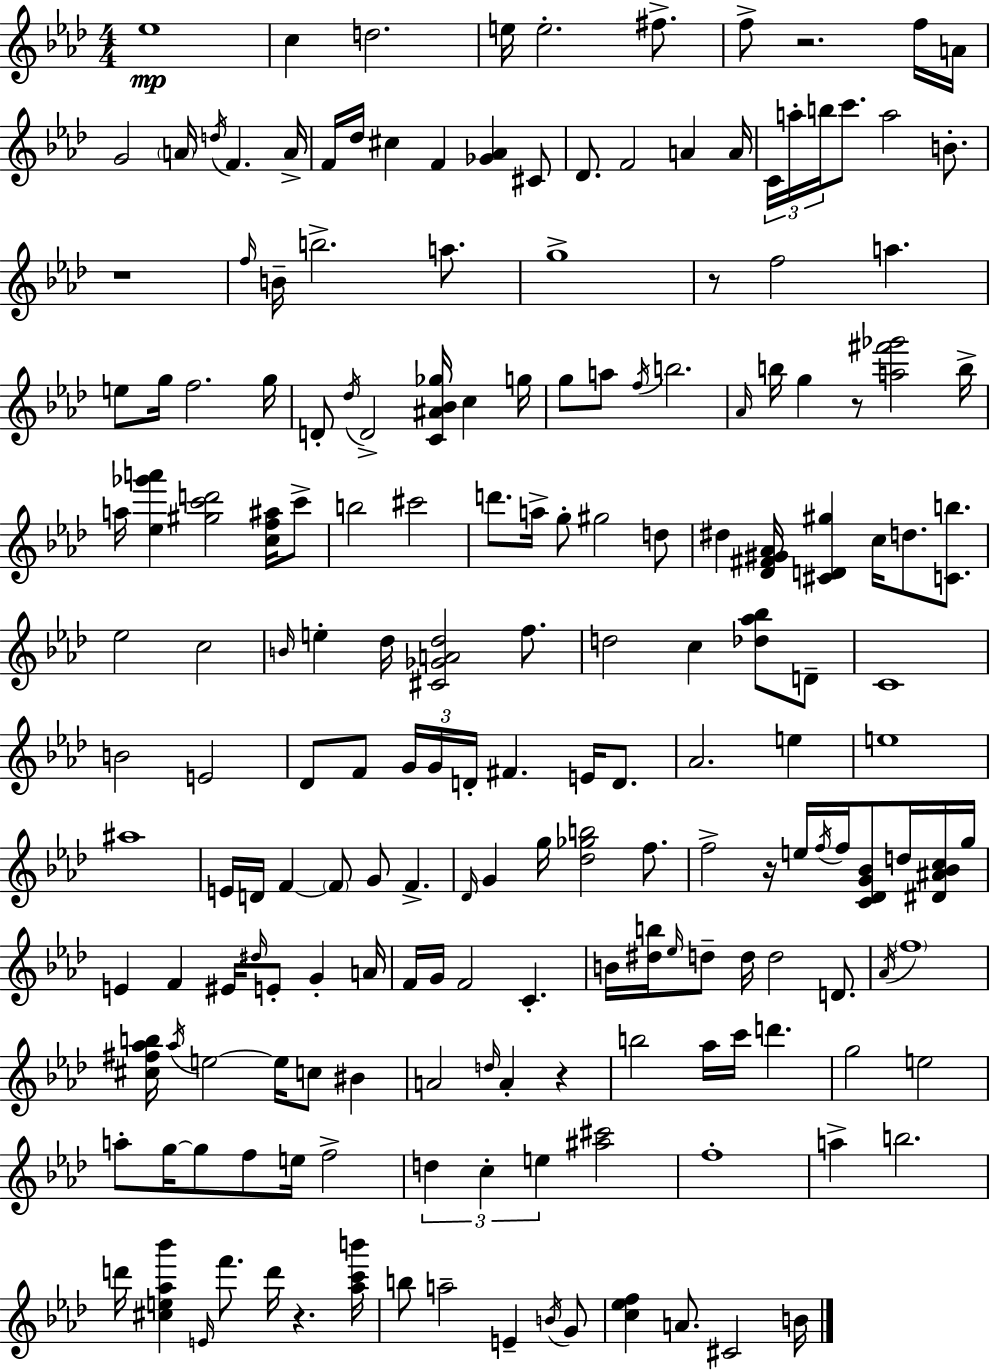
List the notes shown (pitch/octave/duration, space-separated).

Eb5/w C5/q D5/h. E5/s E5/h. F#5/e. F5/e R/h. F5/s A4/s G4/h A4/s {D5/s} F4/q. A4/s F4/s Db5/s C#5/q F4/q [Gb4,Ab4]/q C#4/e Db4/e. F4/h A4/q A4/s 3(C4/s A5/s B5/s) C6/e. A5/h B4/e. R/w {F5/s} B4/s B5/h. A5/e. G5/w R/e F5/h A5/q. E5/e G5/s F5/h. G5/s D4/e {Db5/s} D4/h [C4,A#4,Bb4,Gb5]/s C5/q G5/s G5/e A5/e {F5/s} B5/h. {Ab4/s} B5/s G5/q R/e [A5,F#6,Gb6]/h B5/s A5/s [Eb5,Gb6,A6]/q [G#5,C6,D6]/h [C5,F5,A#5]/s C6/e B5/h C#6/h D6/e. A5/s G5/e G#5/h D5/e D#5/q [Db4,F#4,G#4,Ab4]/s [C#4,D4,G#5]/q C5/s D5/e. [C4,B5]/e. Eb5/h C5/h {B4/s} E5/q Db5/s [C#4,Gb4,A4,Db5]/h F5/e. D5/h C5/q [Db5,Ab5,Bb5]/e D4/e C4/w B4/h E4/h Db4/e F4/e 3(G4/s G4/s D4/s) F#4/q. E4/s D4/e. Ab4/h. E5/q E5/w A#5/w E4/s D4/s F4/q F4/e G4/e F4/q. {Db4/s} G4/q G5/s [Db5,Gb5,B5]/h F5/e. F5/h R/s E5/s {F5/s} F5/s [C4,Db4,G4,Bb4]/e D5/s [D#4,A#4,Bb4,C5]/s G5/s E4/q F4/q E#4/s {D#5/s} E4/e G4/q A4/s F4/s G4/s F4/h C4/q. B4/s [D#5,B5]/s {Eb5/s} D5/e D5/s D5/h D4/e. {Ab4/s} F5/w [C#5,F#5,Ab5,B5]/s {Ab5/s} E5/h E5/s C5/e B#4/q A4/h {D5/s} A4/q R/q B5/h Ab5/s C6/s D6/q. G5/h E5/h A5/e G5/s G5/e F5/e E5/s F5/h 3(D5/q C5/q E5/q) [A#5,C#6]/h F5/w A5/q B5/h. D6/s [C#5,E5,Ab5,Bb6]/q {E4/s} F6/e. D6/s R/q. [Ab5,C6,B6]/s B5/e A5/h E4/q {B4/s} G4/e [C5,Eb5,F5]/q A4/e. C#4/h B4/s